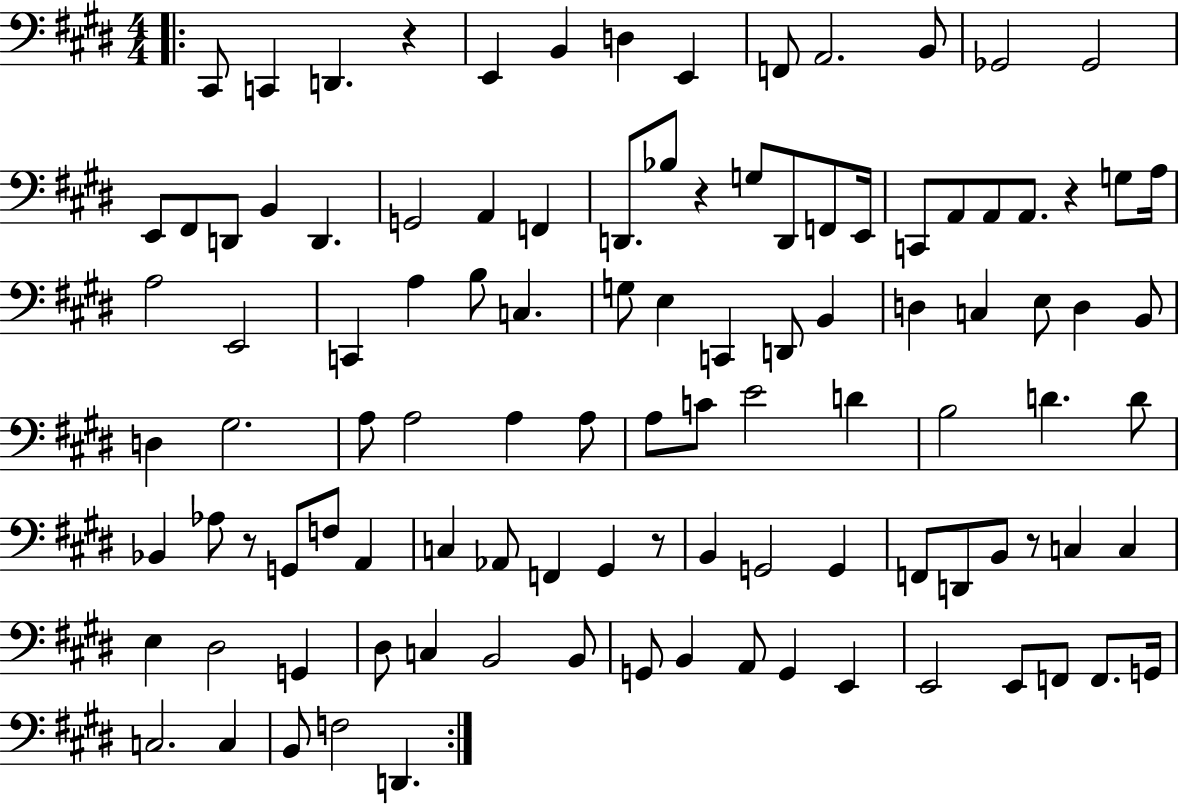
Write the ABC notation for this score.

X:1
T:
M:4/4
L:1/8
K:E clef=bass
|: C,, =C,,2 =D,,3 z2 | E,,2 B,,2 =D,2 E,,2 | =F,, A,,6 B,, | _G,,4 _G,,4 |
E,, F,, =D,, B,,2 =D,,3 | =G,,4 A,,2 =F,,2 | =D,,3/2 _B, z2 =G, =D,, =F,, E,,/2 | =C,, A,, A,, A,,3/2 z2 =G, A,/2 |
A,4 E,,4 | =C,,2 A,2 B, =C,3 | =G, E,2 =C,,2 =D,, B,,2 | =D,2 =C,2 E, =D,2 B,, |
=D,2 G,6 | A, A,4 A,2 A, | A, =C E4 =D2 | B,4 =D3 =D |
_B,,2 _A, z =G,, =F, =A,,2 | =C,2 _A,, =F,,2 G,,2 z | B,,2 =G,,4 =G,,2 | =F,, =D,, B,, z =C,2 =C,2 |
E,2 D,4 =G,,2 | D, =C,2 B,,4 B,, | =G,, B,,2 A,, =G,,2 E,,2 | E,,4 E,, =F,, =F,,3/2 =G,,/2 |
=C,6 =C,2 | B,, =F,4 =D,,3 :|